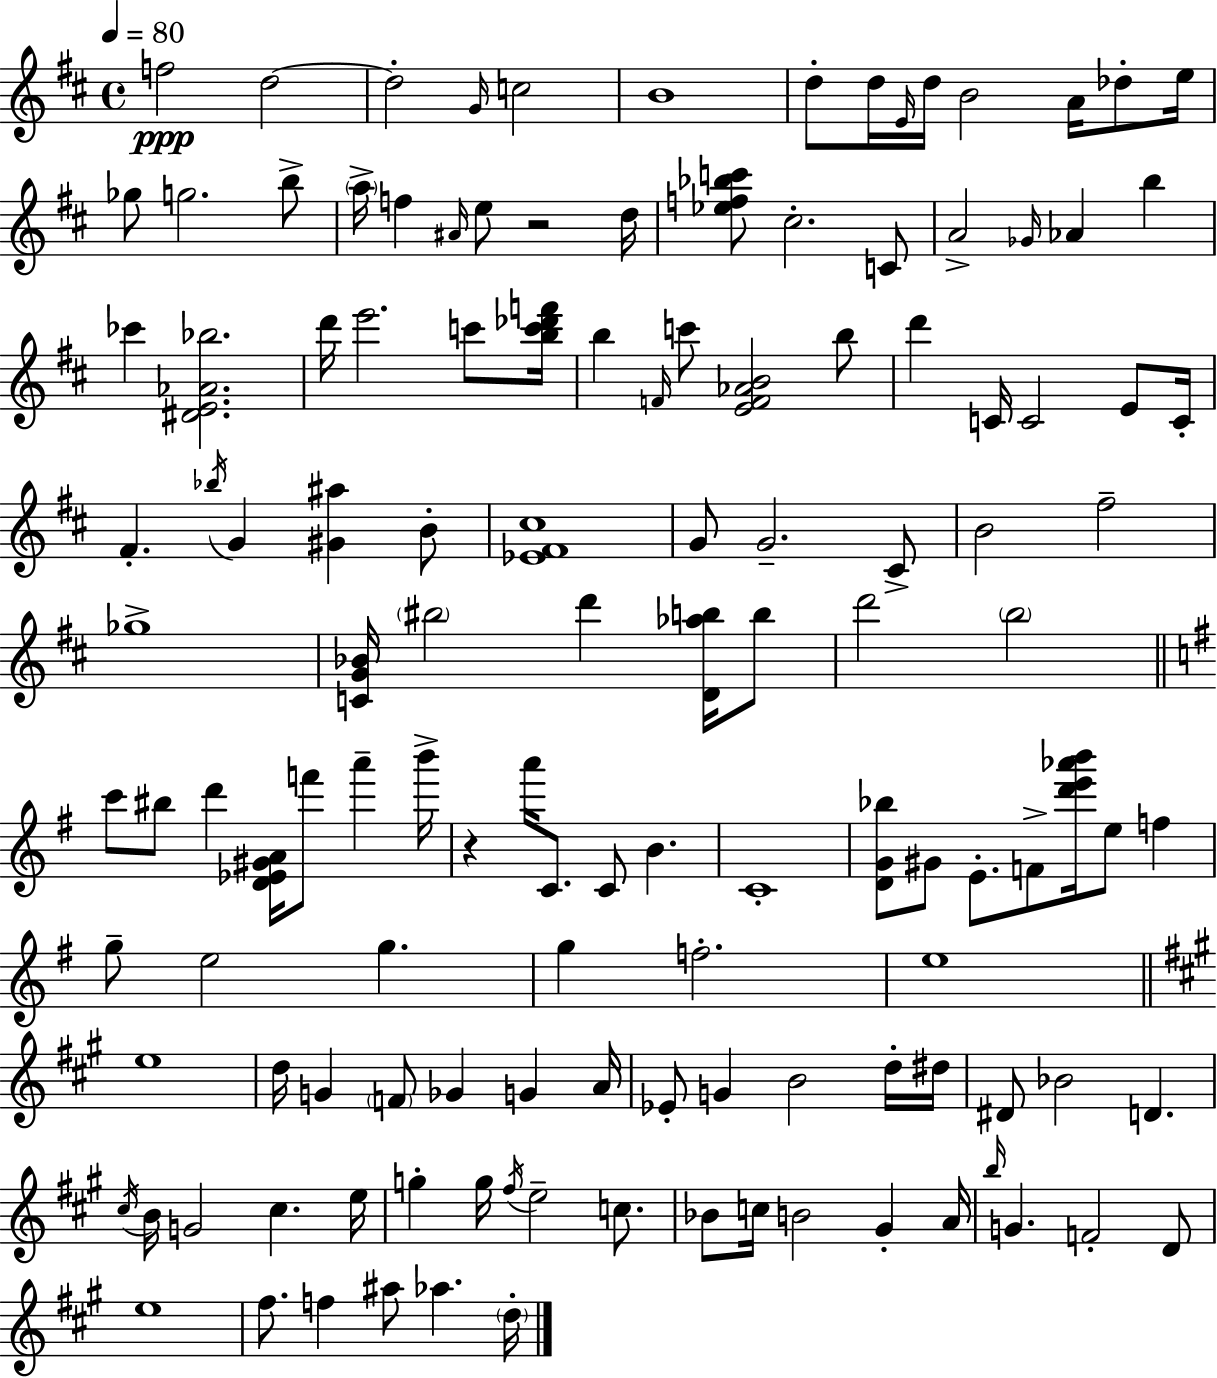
{
  \clef treble
  \time 4/4
  \defaultTimeSignature
  \key d \major
  \tempo 4 = 80
  f''2\ppp d''2~ | d''2-. \grace { g'16 } c''2 | b'1 | d''8-. d''16 \grace { e'16 } d''16 b'2 a'16 des''8-. e''16 | \break ges''8 g''2. b''8-> | \parenthesize a''16-> f''4 \grace { ais'16 } e''8 r2 d''16 | <ees'' f'' bes'' c'''>8 cis''2.-. c'8 | a'2-> \grace { ges'16 } aes'4 b''4 | \break ces'''4 <dis' e' aes' bes''>2. | d'''16 e'''2. c'''8 <b'' c''' des''' f'''>16 | b''4 \grace { f'16 } c'''8 <e' f' aes' b'>2 b''8 | d'''4 c'16 c'2 e'8 c'16-. | \break fis'4.-. \acciaccatura { bes''16 } g'4 <gis' ais''>4 b'8-. | <ees' fis' cis''>1 | g'8 g'2.-- cis'8-> | b'2 fis''2-- | \break ges''1-> | <c' g' bes'>16 \parenthesize bis''2 d'''4 <d' aes'' b''>16 b''8 | d'''2 \parenthesize b''2 | \bar "||" \break \key g \major c'''8 bis''8 d'''4 <d' ees' gis' a'>16 f'''8 a'''4-- b'''16-> | r4 a'''16 c'8. c'8 b'4. | c'1-. | <d' g' bes''>8 gis'8 e'8.-. f'8-> <d''' e''' aes''' b'''>16 e''8 f''4 | \break g''8-- e''2 g''4. | g''4 f''2.-. | e''1 | \bar "||" \break \key a \major e''1 | d''16 g'4 \parenthesize f'8 ges'4 g'4 a'16 | ees'8-. g'4 b'2 d''16-. dis''16 | dis'8 bes'2 d'4. | \break \acciaccatura { cis''16 } b'16 g'2 cis''4. e''16 | g''4-. g''16 \acciaccatura { fis''16 } e''2-- c''8. | bes'8 c''16 b'2 gis'4-. a'16 | \grace { b''16 } g'4. f'2-. d'8 | \break e''1 | fis''8. f''4 ais''8 aes''4. \parenthesize d''16-. | \bar "|."
}